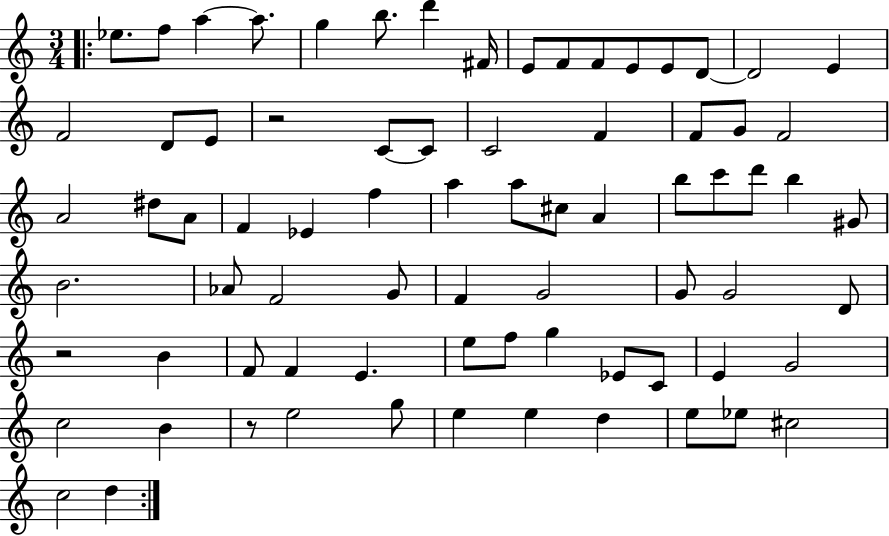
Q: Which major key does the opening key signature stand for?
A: C major